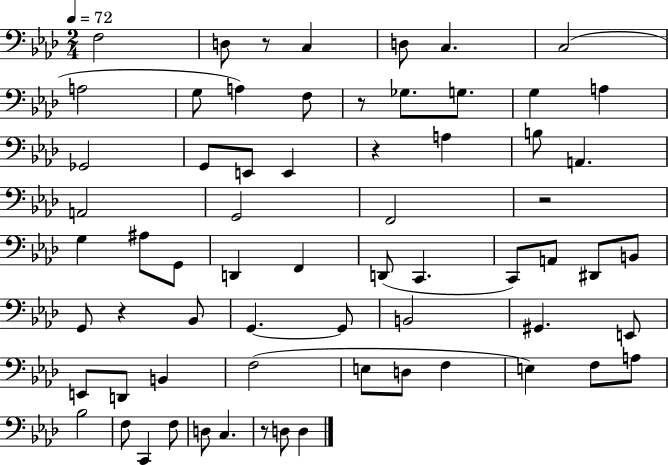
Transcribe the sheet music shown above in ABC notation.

X:1
T:
M:2/4
L:1/8
Q:1/4=72
K:Ab clef=bass
F,4 | =D, z C,2 | =D, C,3 | (C,4 |
=A,4 | G, =A,2) F, | z _G,3/2 =G,3/2 | G,2 =A,2 |
_G,,4 | G,, =E,, =E,,2 | z2 =A,2 | =B, =A,,3 |
=A,,4 | G,,4 | F,,4 | z4 |
G,2 ^A, G,, | =D,,2 F,,2 | (=D,, C,,3 | C,,) =A,, ^D,, =B,, |
G,, z2 B,, | G,,3- G,, | =B,,4 | ^G,,3 =E,, |
=E,, =D,, =B,,2 | (F,4 | =E, =D, F,2 | =E,2) F, =A, |
B,4 | F, C,,2 F, | =D, C,3 | z =D, =D,2 |]